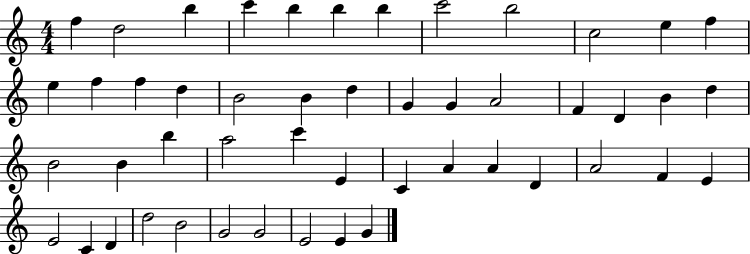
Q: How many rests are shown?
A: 0